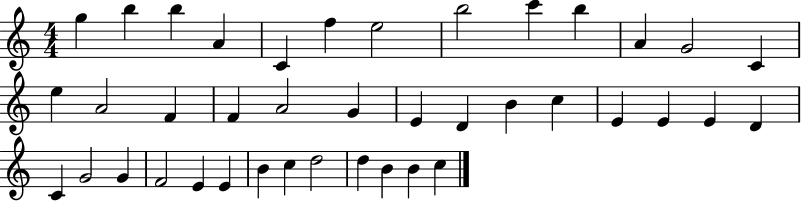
{
  \clef treble
  \numericTimeSignature
  \time 4/4
  \key c \major
  g''4 b''4 b''4 a'4 | c'4 f''4 e''2 | b''2 c'''4 b''4 | a'4 g'2 c'4 | \break e''4 a'2 f'4 | f'4 a'2 g'4 | e'4 d'4 b'4 c''4 | e'4 e'4 e'4 d'4 | \break c'4 g'2 g'4 | f'2 e'4 e'4 | b'4 c''4 d''2 | d''4 b'4 b'4 c''4 | \break \bar "|."
}